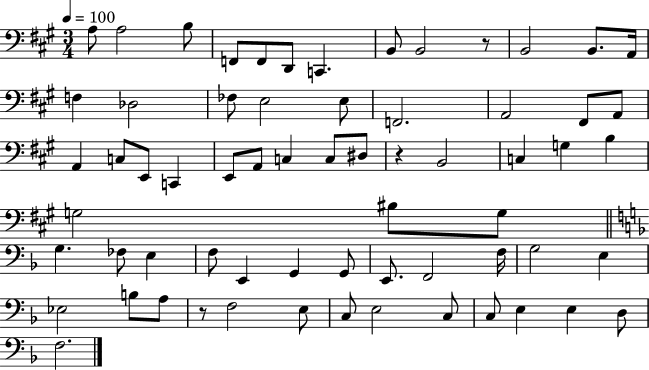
{
  \clef bass
  \numericTimeSignature
  \time 3/4
  \key a \major
  \tempo 4 = 100
  a8 a2 b8 | f,8 f,8 d,8 c,4. | b,8 b,2 r8 | b,2 b,8. a,16 | \break f4 des2 | fes8 e2 e8 | f,2. | a,2 fis,8 a,8 | \break a,4 c8 e,8 c,4 | e,8 a,8 c4 c8 dis8 | r4 b,2 | c4 g4 b4 | \break g2 bis8 g8 | \bar "||" \break \key d \minor g4. fes8 e4 | f8 e,4 g,4 g,8 | e,8. f,2 f16 | g2 e4 | \break ees2 b8 a8 | r8 f2 e8 | c8 e2 c8 | c8 e4 e4 d8 | \break f2. | \bar "|."
}